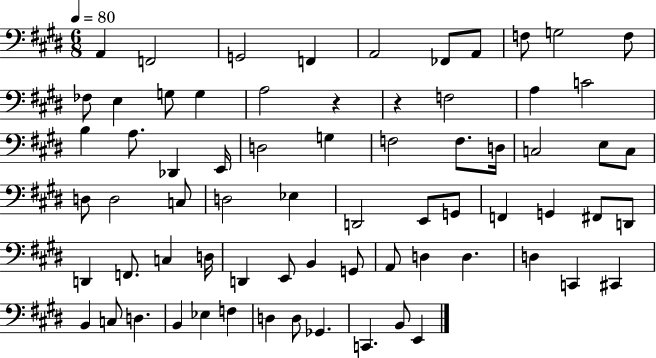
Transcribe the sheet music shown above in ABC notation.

X:1
T:
M:6/8
L:1/8
Q:1/4=80
K:E clef=bass
A,,2 =F,,4 | =G,,4 =F,,2 | A,,4 _F,, A,, | =F, =G,4 =F, |
_F, E,2 =G, =G,2 | A,4 z2 | z2 =F,4 | A,2 =C4 |
B,2 A,3/2 _D,,2 E,,/2 | =D,4 =G,2 | =F,4 =F,3/2 =D,/2 | =C,4 E, =C, |
=D, =D,4 =C, | =D,4 _E,2 | =D,,4 E,, =G,, | =F,,2 =G,,2 ^F,, =D,, |
=D,,2 =F,,3/2 =C,2 =D,/2 | =D,,2 E,, B,,2 =G,, | A,, =D,2 =D,3 | =D,2 =C,,2 ^C,,2 |
B,,2 =C, =D,3 | B,,2 _E,2 =F,2 | =D,2 =D, _G,,3 | =C,,3 B,, E,,2 |]